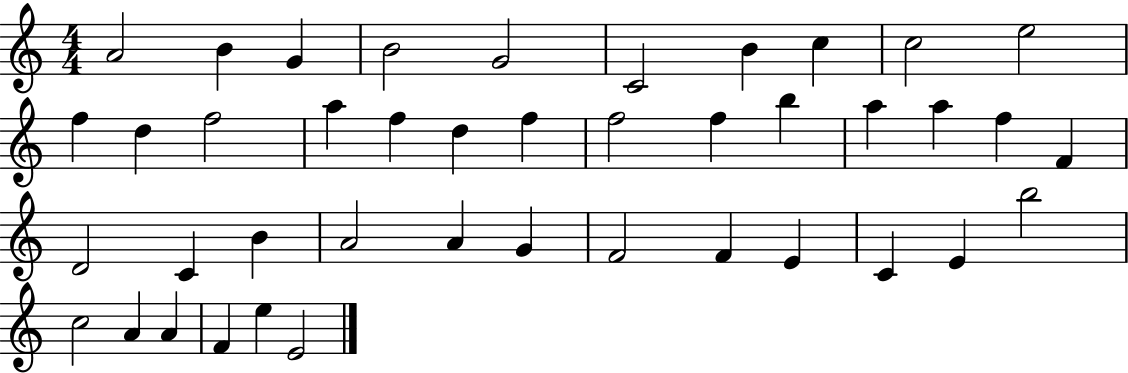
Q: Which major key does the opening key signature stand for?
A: C major